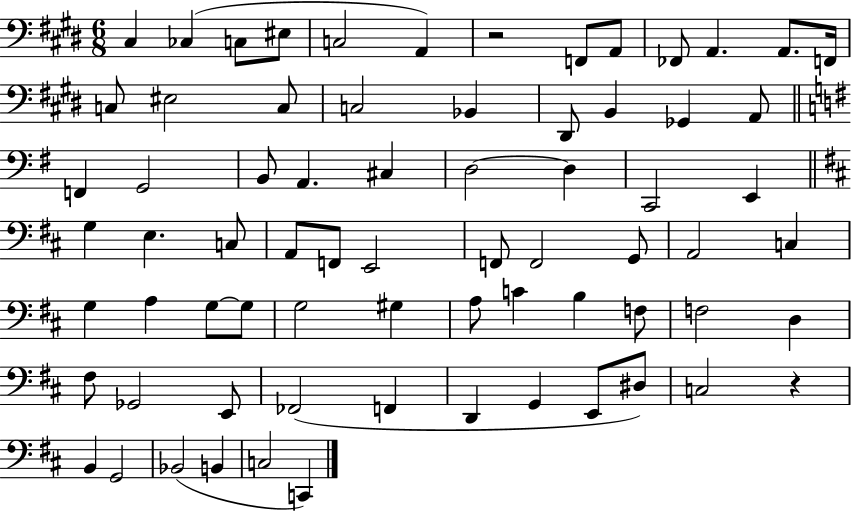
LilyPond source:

{
  \clef bass
  \numericTimeSignature
  \time 6/8
  \key e \major
  cis4 ces4( c8 eis8 | c2 a,4) | r2 f,8 a,8 | fes,8 a,4. a,8. f,16 | \break c8 eis2 c8 | c2 bes,4 | dis,8 b,4 ges,4 a,8 | \bar "||" \break \key g \major f,4 g,2 | b,8 a,4. cis4 | d2~ d4 | c,2 e,4 | \break \bar "||" \break \key d \major g4 e4. c8 | a,8 f,8 e,2 | f,8 f,2 g,8 | a,2 c4 | \break g4 a4 g8~ g8 | g2 gis4 | a8 c'4 b4 f8 | f2 d4 | \break fis8 ges,2 e,8 | fes,2( f,4 | d,4 g,4 e,8 dis8) | c2 r4 | \break b,4 g,2 | bes,2( b,4 | c2 c,4) | \bar "|."
}